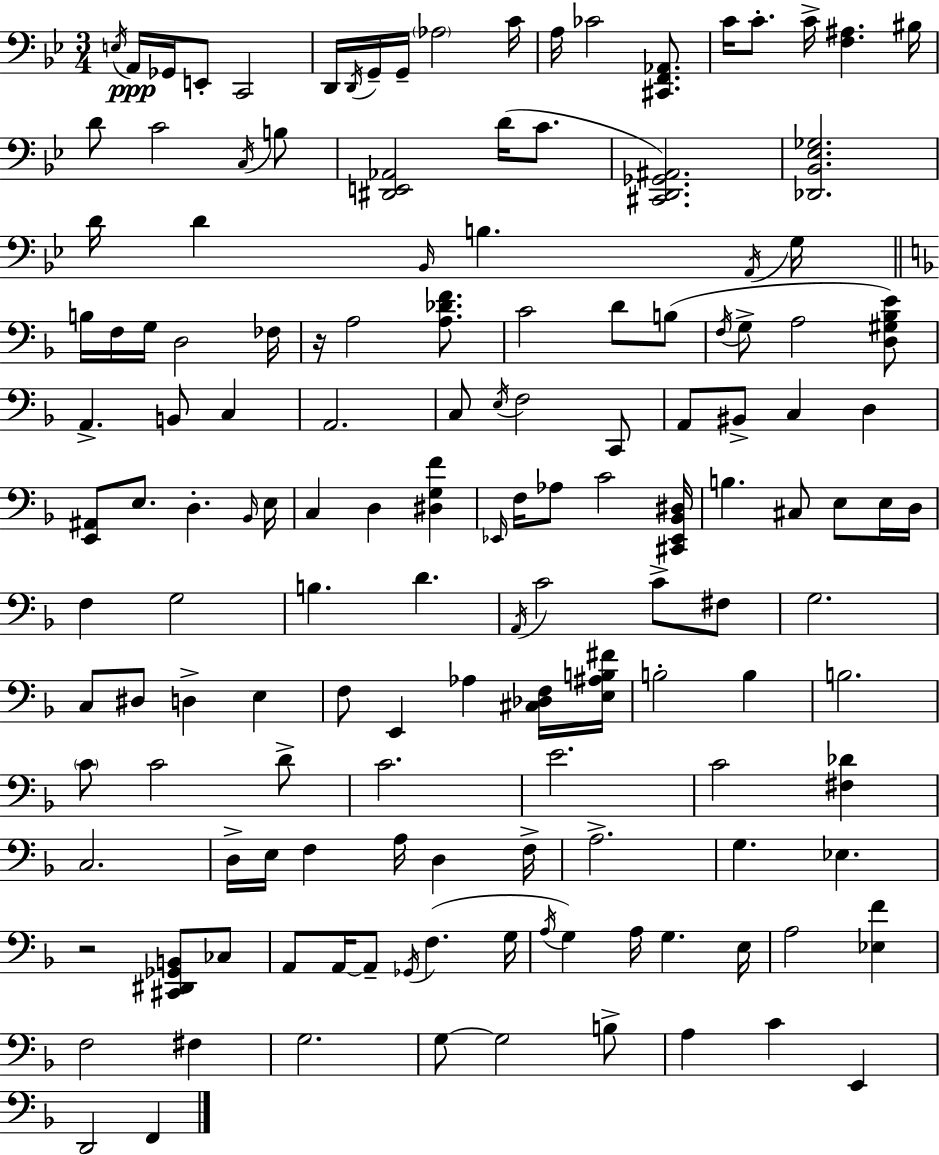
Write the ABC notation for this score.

X:1
T:
M:3/4
L:1/8
K:Gm clef=bass
{/=E,/2} !ppp!A,,/2 _G,,/2 .=E,, C,,4 | D,,/2 {/D,,/2} !tenuto!G,,/2 !tenuto!G,,/2 _A,4 C/2 | A,/2 _C4 [^C,,F,,_A,,]3/2 | C/2 .C3/2 !accent!C/2 [F,^A,]3 ^B,/2 |
D C4 {/C,/2} =B, | [^D,,=E,,_A,,]4 (=D/2 C3/2 | [^C,,D,,_G,,^A,,]6) | [_D,,B,,E,_G,]6 |
D/2 D2 {B,,/2} =B,3 {/A,,/2} G,/2 ||
K:F clef=bass
=B,/2 F,/2 G,/2 D,4 _F,/2 | z/2 A,4 [A,_DF]3/2 | C4 D (=B, | {/F,/2} !accent!G, A,4 [D,^G,B,E]) |
!accent!A,,3 =B,, C,2 | A,,6 | C, {/E,/2} F,4 C,, | A,, !accent!^B,, C,2 D,2 |
[E,,^A,,] E,3/2 .D,3 {B,,/2} E,/2 | C,2 D,2 [^D,G,F]2 | {_E,,/2} F,/2 _A, C4 [^C,,_E,,B,,^D,]/2 | =B,3 ^C, E, E,/2 D,/2 |
F,2 G,4 | =B,3 D3 | {/A,,/2} C4 !accent!C ^F, | G,6 |
C, ^D, !accent!=D,2 E,2 | F, E,,2 _A,2 [^C,_D,F,]/2 [E,^A,=B,^F]/2 | .=B,4 =B,2 | =B,6 |
C C4 !accent!D | C6 | E6 | C4 [^F,_D]2 |
C,6 | !accent!D,/2 E,/2 F,2 A,/2 D,2 !accent!F,/2 | !accent!A,6 | G,3 _E,3 |
z4 [^C,,^D,,_G,,=B,,] _C, | A,, A,,/2- !tenuto!A,, {/_G,,/2} (F,3 =G,/2 | {/A,/2} G,2) A,/2 G,3 E,/2 | A,4 [_E,F]2 |
F,4 ^F,2 | G,6 | G,- G,4 !accent!=B, | A,2 C2 E,,2 |
D,,4 F,,2 |]